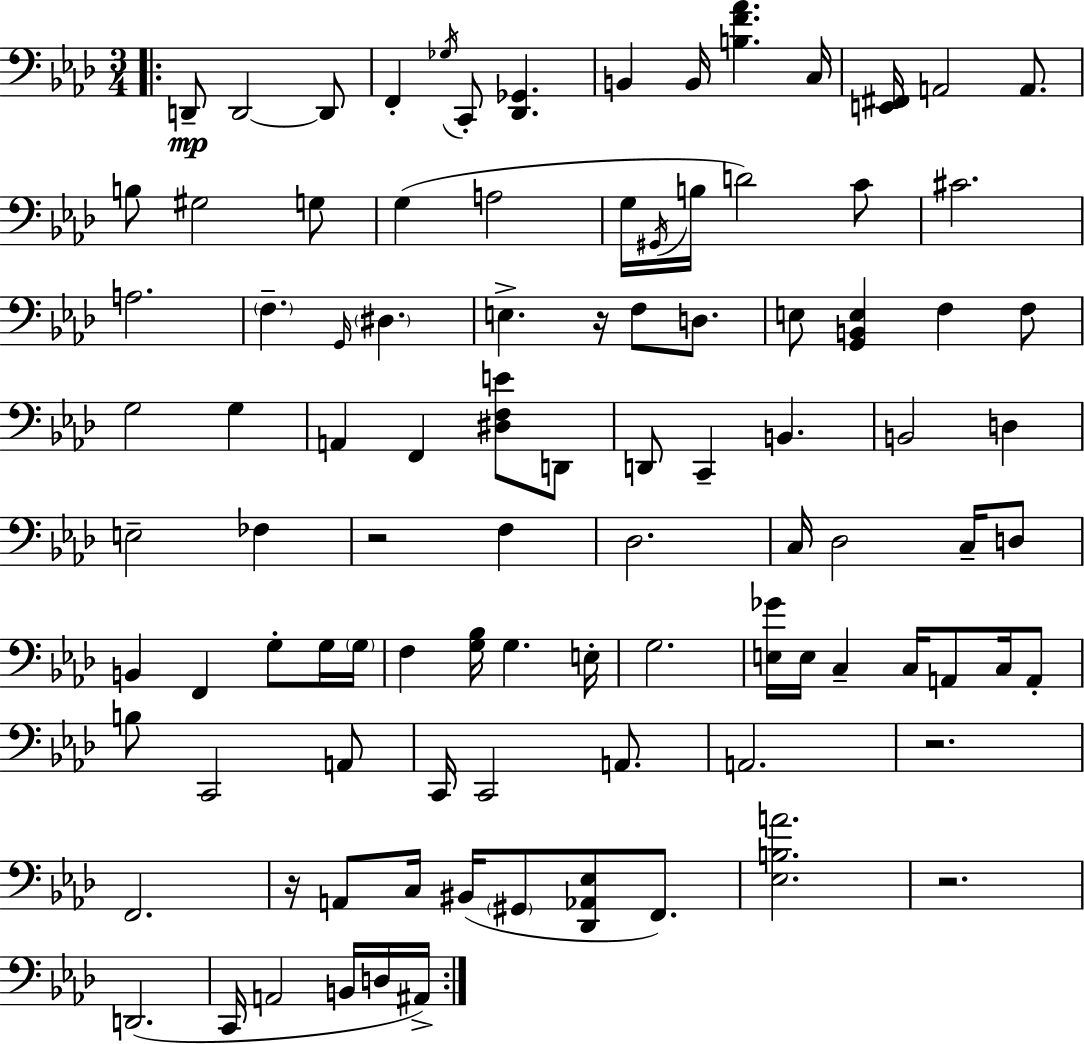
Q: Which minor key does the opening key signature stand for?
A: F minor